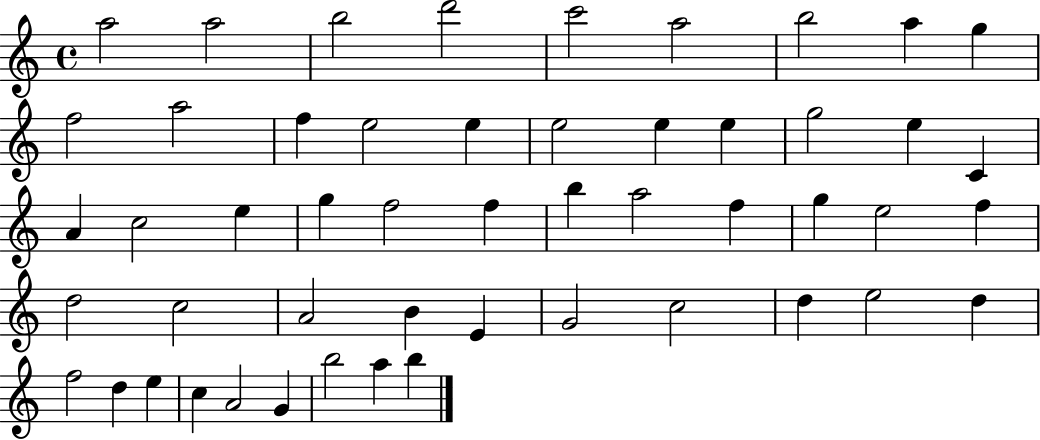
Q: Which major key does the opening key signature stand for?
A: C major